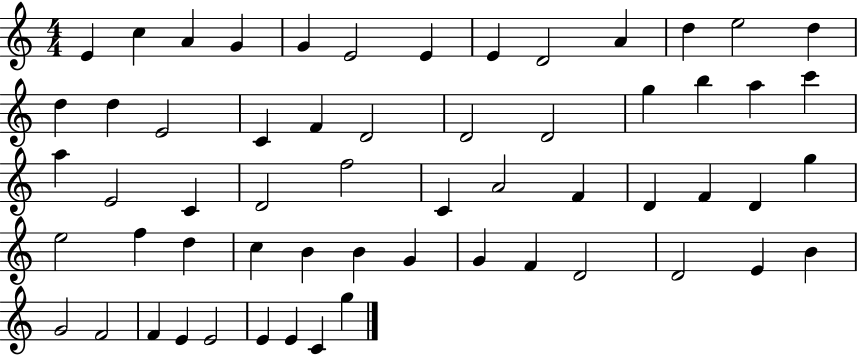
E4/q C5/q A4/q G4/q G4/q E4/h E4/q E4/q D4/h A4/q D5/q E5/h D5/q D5/q D5/q E4/h C4/q F4/q D4/h D4/h D4/h G5/q B5/q A5/q C6/q A5/q E4/h C4/q D4/h F5/h C4/q A4/h F4/q D4/q F4/q D4/q G5/q E5/h F5/q D5/q C5/q B4/q B4/q G4/q G4/q F4/q D4/h D4/h E4/q B4/q G4/h F4/h F4/q E4/q E4/h E4/q E4/q C4/q G5/q